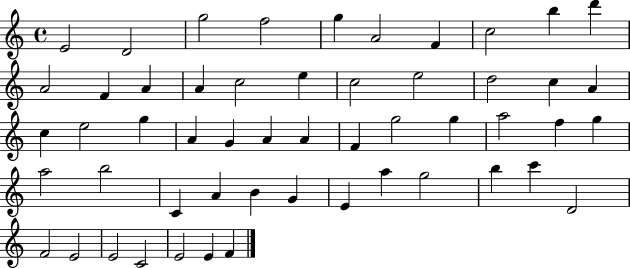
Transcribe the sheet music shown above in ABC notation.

X:1
T:
M:C
L:1/8
K:C
E4 D4 | g4 f4 | g2 A4 F2 | c4 b2 d'2 |
A4 F2 A2 | A2 c4 e2 | c4 e4 | d4 c2 A2 |
c2 e4 g2 | A2 G2 A2 A2 | F2 g4 g2 | a4 f2 g2 |
a4 b4 | C2 A2 B2 G2 | E2 a2 g4 | b2 c'2 D4 |
F4 E4 | E4 C4 | E4 E2 F2 |]